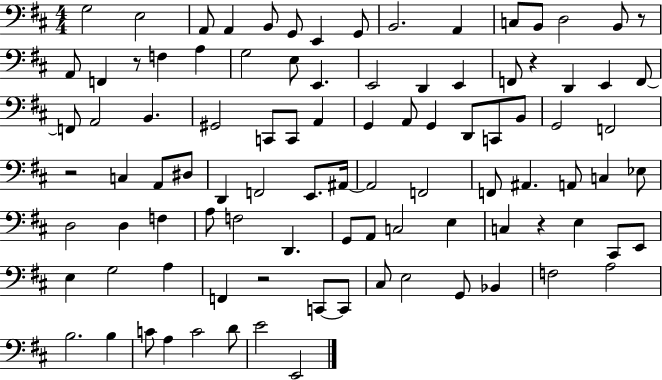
G3/h E3/h A2/e A2/q B2/e G2/e E2/q G2/e B2/h. A2/q C3/e B2/e D3/h B2/e R/e A2/e F2/q R/e F3/q A3/q G3/h E3/e E2/q. E2/h D2/q E2/q F2/e R/q D2/q E2/q F2/e F2/e A2/h B2/q. G#2/h C2/e C2/e A2/q G2/q A2/e G2/q D2/e C2/e B2/e G2/h F2/h R/h C3/q A2/e D#3/e D2/q F2/h E2/e. A#2/s A#2/h F2/h F2/e A#2/q. A2/e C3/q Eb3/e D3/h D3/q F3/q A3/e F3/h D2/q. G2/e A2/e C3/h E3/q C3/q R/q E3/q C#2/e E2/e E3/q G3/h A3/q F2/q R/h C2/e C2/e C#3/e E3/h G2/e Bb2/q F3/h A3/h B3/h. B3/q C4/e A3/q C4/h D4/e E4/h E2/h